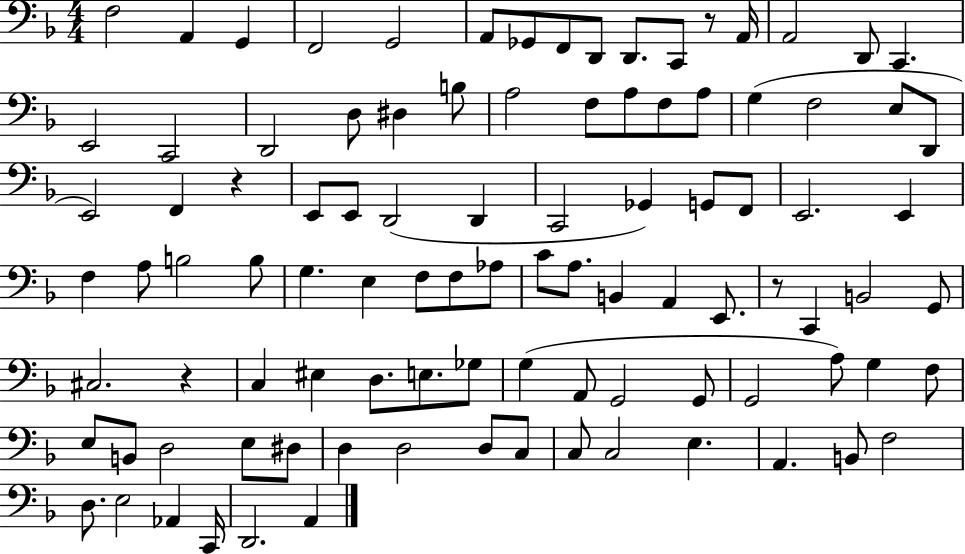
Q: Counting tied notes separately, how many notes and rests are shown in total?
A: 98